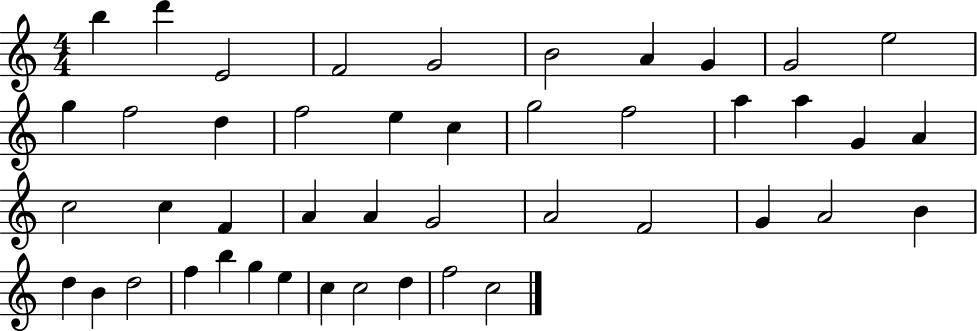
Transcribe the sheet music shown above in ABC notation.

X:1
T:
M:4/4
L:1/8
K:C
b2 d'2 E4 | F4 G4 | B4 A2 G2 | G4 e4 |
g2 f4 d2 | f4 e2 c2 | g4 f4 | a2 a2 G2 A2 |
c4 c2 F2 | A2 A2 G4 | A4 F4 | G2 A4 B2 |
d2 B2 d4 | f2 b2 g2 e2 | c2 c4 d2 | f4 c4 |]